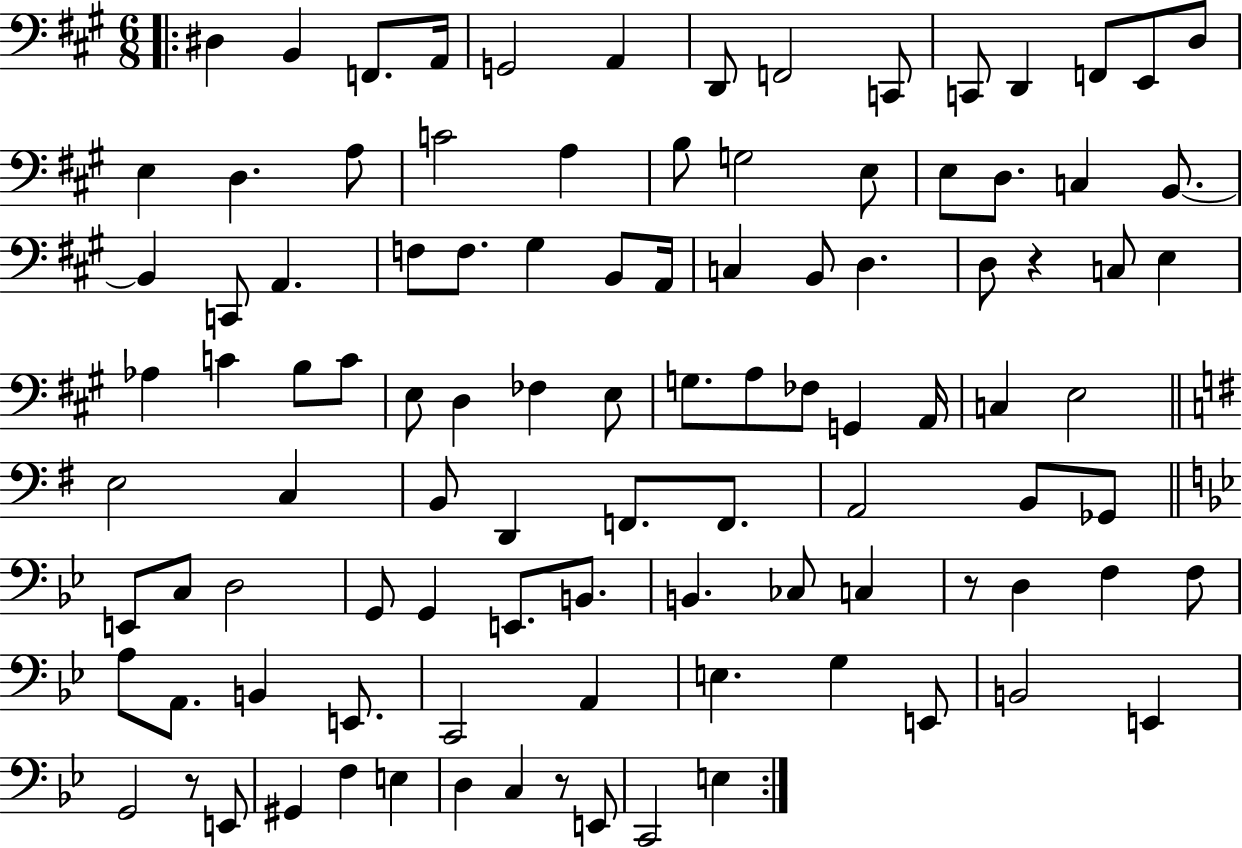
D#3/q B2/q F2/e. A2/s G2/h A2/q D2/e F2/h C2/e C2/e D2/q F2/e E2/e D3/e E3/q D3/q. A3/e C4/h A3/q B3/e G3/h E3/e E3/e D3/e. C3/q B2/e. B2/q C2/e A2/q. F3/e F3/e. G#3/q B2/e A2/s C3/q B2/e D3/q. D3/e R/q C3/e E3/q Ab3/q C4/q B3/e C4/e E3/e D3/q Fb3/q E3/e G3/e. A3/e Fb3/e G2/q A2/s C3/q E3/h E3/h C3/q B2/e D2/q F2/e. F2/e. A2/h B2/e Gb2/e E2/e C3/e D3/h G2/e G2/q E2/e. B2/e. B2/q. Cb3/e C3/q R/e D3/q F3/q F3/e A3/e A2/e. B2/q E2/e. C2/h A2/q E3/q. G3/q E2/e B2/h E2/q G2/h R/e E2/e G#2/q F3/q E3/q D3/q C3/q R/e E2/e C2/h E3/q